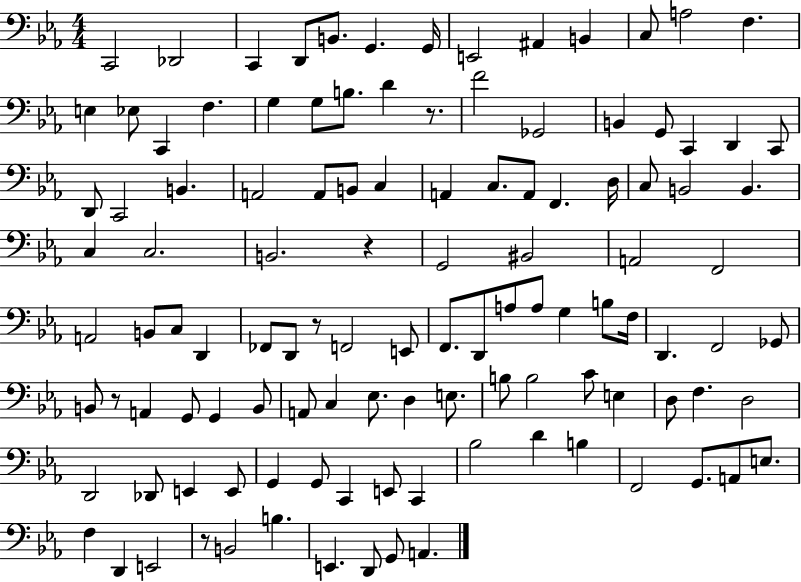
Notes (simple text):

C2/h Db2/h C2/q D2/e B2/e. G2/q. G2/s E2/h A#2/q B2/q C3/e A3/h F3/q. E3/q Eb3/e C2/q F3/q. G3/q G3/e B3/e. D4/q R/e. F4/h Gb2/h B2/q G2/e C2/q D2/q C2/e D2/e C2/h B2/q. A2/h A2/e B2/e C3/q A2/q C3/e. A2/e F2/q. D3/s C3/e B2/h B2/q. C3/q C3/h. B2/h. R/q G2/h B#2/h A2/h F2/h A2/h B2/e C3/e D2/q Fb2/e D2/e R/e F2/h E2/e F2/e. D2/e A3/e A3/e G3/q B3/e F3/s D2/q. F2/h Gb2/e B2/e R/e A2/q G2/e G2/q B2/e A2/e C3/q Eb3/e. D3/q E3/e. B3/e B3/h C4/e E3/q D3/e F3/q. D3/h D2/h Db2/e E2/q E2/e G2/q G2/e C2/q E2/e C2/q Bb3/h D4/q B3/q F2/h G2/e. A2/e E3/e. F3/q D2/q E2/h R/e B2/h B3/q. E2/q. D2/e G2/e A2/q.